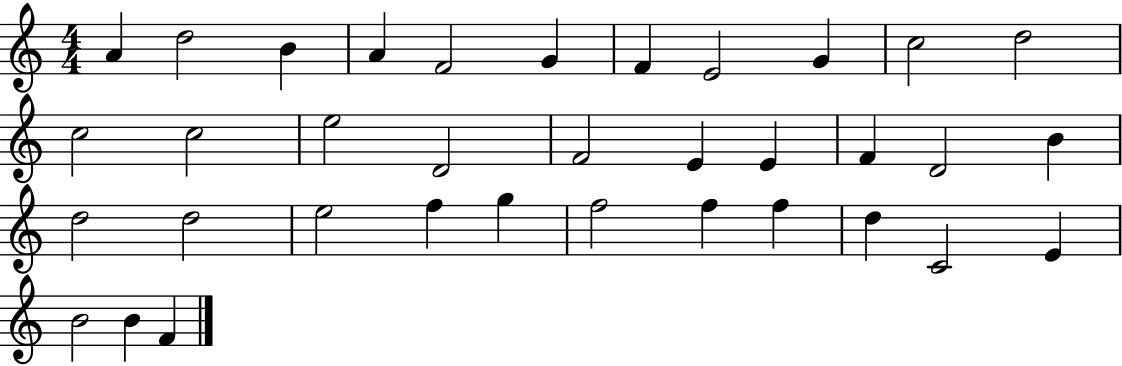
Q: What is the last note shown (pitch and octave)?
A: F4